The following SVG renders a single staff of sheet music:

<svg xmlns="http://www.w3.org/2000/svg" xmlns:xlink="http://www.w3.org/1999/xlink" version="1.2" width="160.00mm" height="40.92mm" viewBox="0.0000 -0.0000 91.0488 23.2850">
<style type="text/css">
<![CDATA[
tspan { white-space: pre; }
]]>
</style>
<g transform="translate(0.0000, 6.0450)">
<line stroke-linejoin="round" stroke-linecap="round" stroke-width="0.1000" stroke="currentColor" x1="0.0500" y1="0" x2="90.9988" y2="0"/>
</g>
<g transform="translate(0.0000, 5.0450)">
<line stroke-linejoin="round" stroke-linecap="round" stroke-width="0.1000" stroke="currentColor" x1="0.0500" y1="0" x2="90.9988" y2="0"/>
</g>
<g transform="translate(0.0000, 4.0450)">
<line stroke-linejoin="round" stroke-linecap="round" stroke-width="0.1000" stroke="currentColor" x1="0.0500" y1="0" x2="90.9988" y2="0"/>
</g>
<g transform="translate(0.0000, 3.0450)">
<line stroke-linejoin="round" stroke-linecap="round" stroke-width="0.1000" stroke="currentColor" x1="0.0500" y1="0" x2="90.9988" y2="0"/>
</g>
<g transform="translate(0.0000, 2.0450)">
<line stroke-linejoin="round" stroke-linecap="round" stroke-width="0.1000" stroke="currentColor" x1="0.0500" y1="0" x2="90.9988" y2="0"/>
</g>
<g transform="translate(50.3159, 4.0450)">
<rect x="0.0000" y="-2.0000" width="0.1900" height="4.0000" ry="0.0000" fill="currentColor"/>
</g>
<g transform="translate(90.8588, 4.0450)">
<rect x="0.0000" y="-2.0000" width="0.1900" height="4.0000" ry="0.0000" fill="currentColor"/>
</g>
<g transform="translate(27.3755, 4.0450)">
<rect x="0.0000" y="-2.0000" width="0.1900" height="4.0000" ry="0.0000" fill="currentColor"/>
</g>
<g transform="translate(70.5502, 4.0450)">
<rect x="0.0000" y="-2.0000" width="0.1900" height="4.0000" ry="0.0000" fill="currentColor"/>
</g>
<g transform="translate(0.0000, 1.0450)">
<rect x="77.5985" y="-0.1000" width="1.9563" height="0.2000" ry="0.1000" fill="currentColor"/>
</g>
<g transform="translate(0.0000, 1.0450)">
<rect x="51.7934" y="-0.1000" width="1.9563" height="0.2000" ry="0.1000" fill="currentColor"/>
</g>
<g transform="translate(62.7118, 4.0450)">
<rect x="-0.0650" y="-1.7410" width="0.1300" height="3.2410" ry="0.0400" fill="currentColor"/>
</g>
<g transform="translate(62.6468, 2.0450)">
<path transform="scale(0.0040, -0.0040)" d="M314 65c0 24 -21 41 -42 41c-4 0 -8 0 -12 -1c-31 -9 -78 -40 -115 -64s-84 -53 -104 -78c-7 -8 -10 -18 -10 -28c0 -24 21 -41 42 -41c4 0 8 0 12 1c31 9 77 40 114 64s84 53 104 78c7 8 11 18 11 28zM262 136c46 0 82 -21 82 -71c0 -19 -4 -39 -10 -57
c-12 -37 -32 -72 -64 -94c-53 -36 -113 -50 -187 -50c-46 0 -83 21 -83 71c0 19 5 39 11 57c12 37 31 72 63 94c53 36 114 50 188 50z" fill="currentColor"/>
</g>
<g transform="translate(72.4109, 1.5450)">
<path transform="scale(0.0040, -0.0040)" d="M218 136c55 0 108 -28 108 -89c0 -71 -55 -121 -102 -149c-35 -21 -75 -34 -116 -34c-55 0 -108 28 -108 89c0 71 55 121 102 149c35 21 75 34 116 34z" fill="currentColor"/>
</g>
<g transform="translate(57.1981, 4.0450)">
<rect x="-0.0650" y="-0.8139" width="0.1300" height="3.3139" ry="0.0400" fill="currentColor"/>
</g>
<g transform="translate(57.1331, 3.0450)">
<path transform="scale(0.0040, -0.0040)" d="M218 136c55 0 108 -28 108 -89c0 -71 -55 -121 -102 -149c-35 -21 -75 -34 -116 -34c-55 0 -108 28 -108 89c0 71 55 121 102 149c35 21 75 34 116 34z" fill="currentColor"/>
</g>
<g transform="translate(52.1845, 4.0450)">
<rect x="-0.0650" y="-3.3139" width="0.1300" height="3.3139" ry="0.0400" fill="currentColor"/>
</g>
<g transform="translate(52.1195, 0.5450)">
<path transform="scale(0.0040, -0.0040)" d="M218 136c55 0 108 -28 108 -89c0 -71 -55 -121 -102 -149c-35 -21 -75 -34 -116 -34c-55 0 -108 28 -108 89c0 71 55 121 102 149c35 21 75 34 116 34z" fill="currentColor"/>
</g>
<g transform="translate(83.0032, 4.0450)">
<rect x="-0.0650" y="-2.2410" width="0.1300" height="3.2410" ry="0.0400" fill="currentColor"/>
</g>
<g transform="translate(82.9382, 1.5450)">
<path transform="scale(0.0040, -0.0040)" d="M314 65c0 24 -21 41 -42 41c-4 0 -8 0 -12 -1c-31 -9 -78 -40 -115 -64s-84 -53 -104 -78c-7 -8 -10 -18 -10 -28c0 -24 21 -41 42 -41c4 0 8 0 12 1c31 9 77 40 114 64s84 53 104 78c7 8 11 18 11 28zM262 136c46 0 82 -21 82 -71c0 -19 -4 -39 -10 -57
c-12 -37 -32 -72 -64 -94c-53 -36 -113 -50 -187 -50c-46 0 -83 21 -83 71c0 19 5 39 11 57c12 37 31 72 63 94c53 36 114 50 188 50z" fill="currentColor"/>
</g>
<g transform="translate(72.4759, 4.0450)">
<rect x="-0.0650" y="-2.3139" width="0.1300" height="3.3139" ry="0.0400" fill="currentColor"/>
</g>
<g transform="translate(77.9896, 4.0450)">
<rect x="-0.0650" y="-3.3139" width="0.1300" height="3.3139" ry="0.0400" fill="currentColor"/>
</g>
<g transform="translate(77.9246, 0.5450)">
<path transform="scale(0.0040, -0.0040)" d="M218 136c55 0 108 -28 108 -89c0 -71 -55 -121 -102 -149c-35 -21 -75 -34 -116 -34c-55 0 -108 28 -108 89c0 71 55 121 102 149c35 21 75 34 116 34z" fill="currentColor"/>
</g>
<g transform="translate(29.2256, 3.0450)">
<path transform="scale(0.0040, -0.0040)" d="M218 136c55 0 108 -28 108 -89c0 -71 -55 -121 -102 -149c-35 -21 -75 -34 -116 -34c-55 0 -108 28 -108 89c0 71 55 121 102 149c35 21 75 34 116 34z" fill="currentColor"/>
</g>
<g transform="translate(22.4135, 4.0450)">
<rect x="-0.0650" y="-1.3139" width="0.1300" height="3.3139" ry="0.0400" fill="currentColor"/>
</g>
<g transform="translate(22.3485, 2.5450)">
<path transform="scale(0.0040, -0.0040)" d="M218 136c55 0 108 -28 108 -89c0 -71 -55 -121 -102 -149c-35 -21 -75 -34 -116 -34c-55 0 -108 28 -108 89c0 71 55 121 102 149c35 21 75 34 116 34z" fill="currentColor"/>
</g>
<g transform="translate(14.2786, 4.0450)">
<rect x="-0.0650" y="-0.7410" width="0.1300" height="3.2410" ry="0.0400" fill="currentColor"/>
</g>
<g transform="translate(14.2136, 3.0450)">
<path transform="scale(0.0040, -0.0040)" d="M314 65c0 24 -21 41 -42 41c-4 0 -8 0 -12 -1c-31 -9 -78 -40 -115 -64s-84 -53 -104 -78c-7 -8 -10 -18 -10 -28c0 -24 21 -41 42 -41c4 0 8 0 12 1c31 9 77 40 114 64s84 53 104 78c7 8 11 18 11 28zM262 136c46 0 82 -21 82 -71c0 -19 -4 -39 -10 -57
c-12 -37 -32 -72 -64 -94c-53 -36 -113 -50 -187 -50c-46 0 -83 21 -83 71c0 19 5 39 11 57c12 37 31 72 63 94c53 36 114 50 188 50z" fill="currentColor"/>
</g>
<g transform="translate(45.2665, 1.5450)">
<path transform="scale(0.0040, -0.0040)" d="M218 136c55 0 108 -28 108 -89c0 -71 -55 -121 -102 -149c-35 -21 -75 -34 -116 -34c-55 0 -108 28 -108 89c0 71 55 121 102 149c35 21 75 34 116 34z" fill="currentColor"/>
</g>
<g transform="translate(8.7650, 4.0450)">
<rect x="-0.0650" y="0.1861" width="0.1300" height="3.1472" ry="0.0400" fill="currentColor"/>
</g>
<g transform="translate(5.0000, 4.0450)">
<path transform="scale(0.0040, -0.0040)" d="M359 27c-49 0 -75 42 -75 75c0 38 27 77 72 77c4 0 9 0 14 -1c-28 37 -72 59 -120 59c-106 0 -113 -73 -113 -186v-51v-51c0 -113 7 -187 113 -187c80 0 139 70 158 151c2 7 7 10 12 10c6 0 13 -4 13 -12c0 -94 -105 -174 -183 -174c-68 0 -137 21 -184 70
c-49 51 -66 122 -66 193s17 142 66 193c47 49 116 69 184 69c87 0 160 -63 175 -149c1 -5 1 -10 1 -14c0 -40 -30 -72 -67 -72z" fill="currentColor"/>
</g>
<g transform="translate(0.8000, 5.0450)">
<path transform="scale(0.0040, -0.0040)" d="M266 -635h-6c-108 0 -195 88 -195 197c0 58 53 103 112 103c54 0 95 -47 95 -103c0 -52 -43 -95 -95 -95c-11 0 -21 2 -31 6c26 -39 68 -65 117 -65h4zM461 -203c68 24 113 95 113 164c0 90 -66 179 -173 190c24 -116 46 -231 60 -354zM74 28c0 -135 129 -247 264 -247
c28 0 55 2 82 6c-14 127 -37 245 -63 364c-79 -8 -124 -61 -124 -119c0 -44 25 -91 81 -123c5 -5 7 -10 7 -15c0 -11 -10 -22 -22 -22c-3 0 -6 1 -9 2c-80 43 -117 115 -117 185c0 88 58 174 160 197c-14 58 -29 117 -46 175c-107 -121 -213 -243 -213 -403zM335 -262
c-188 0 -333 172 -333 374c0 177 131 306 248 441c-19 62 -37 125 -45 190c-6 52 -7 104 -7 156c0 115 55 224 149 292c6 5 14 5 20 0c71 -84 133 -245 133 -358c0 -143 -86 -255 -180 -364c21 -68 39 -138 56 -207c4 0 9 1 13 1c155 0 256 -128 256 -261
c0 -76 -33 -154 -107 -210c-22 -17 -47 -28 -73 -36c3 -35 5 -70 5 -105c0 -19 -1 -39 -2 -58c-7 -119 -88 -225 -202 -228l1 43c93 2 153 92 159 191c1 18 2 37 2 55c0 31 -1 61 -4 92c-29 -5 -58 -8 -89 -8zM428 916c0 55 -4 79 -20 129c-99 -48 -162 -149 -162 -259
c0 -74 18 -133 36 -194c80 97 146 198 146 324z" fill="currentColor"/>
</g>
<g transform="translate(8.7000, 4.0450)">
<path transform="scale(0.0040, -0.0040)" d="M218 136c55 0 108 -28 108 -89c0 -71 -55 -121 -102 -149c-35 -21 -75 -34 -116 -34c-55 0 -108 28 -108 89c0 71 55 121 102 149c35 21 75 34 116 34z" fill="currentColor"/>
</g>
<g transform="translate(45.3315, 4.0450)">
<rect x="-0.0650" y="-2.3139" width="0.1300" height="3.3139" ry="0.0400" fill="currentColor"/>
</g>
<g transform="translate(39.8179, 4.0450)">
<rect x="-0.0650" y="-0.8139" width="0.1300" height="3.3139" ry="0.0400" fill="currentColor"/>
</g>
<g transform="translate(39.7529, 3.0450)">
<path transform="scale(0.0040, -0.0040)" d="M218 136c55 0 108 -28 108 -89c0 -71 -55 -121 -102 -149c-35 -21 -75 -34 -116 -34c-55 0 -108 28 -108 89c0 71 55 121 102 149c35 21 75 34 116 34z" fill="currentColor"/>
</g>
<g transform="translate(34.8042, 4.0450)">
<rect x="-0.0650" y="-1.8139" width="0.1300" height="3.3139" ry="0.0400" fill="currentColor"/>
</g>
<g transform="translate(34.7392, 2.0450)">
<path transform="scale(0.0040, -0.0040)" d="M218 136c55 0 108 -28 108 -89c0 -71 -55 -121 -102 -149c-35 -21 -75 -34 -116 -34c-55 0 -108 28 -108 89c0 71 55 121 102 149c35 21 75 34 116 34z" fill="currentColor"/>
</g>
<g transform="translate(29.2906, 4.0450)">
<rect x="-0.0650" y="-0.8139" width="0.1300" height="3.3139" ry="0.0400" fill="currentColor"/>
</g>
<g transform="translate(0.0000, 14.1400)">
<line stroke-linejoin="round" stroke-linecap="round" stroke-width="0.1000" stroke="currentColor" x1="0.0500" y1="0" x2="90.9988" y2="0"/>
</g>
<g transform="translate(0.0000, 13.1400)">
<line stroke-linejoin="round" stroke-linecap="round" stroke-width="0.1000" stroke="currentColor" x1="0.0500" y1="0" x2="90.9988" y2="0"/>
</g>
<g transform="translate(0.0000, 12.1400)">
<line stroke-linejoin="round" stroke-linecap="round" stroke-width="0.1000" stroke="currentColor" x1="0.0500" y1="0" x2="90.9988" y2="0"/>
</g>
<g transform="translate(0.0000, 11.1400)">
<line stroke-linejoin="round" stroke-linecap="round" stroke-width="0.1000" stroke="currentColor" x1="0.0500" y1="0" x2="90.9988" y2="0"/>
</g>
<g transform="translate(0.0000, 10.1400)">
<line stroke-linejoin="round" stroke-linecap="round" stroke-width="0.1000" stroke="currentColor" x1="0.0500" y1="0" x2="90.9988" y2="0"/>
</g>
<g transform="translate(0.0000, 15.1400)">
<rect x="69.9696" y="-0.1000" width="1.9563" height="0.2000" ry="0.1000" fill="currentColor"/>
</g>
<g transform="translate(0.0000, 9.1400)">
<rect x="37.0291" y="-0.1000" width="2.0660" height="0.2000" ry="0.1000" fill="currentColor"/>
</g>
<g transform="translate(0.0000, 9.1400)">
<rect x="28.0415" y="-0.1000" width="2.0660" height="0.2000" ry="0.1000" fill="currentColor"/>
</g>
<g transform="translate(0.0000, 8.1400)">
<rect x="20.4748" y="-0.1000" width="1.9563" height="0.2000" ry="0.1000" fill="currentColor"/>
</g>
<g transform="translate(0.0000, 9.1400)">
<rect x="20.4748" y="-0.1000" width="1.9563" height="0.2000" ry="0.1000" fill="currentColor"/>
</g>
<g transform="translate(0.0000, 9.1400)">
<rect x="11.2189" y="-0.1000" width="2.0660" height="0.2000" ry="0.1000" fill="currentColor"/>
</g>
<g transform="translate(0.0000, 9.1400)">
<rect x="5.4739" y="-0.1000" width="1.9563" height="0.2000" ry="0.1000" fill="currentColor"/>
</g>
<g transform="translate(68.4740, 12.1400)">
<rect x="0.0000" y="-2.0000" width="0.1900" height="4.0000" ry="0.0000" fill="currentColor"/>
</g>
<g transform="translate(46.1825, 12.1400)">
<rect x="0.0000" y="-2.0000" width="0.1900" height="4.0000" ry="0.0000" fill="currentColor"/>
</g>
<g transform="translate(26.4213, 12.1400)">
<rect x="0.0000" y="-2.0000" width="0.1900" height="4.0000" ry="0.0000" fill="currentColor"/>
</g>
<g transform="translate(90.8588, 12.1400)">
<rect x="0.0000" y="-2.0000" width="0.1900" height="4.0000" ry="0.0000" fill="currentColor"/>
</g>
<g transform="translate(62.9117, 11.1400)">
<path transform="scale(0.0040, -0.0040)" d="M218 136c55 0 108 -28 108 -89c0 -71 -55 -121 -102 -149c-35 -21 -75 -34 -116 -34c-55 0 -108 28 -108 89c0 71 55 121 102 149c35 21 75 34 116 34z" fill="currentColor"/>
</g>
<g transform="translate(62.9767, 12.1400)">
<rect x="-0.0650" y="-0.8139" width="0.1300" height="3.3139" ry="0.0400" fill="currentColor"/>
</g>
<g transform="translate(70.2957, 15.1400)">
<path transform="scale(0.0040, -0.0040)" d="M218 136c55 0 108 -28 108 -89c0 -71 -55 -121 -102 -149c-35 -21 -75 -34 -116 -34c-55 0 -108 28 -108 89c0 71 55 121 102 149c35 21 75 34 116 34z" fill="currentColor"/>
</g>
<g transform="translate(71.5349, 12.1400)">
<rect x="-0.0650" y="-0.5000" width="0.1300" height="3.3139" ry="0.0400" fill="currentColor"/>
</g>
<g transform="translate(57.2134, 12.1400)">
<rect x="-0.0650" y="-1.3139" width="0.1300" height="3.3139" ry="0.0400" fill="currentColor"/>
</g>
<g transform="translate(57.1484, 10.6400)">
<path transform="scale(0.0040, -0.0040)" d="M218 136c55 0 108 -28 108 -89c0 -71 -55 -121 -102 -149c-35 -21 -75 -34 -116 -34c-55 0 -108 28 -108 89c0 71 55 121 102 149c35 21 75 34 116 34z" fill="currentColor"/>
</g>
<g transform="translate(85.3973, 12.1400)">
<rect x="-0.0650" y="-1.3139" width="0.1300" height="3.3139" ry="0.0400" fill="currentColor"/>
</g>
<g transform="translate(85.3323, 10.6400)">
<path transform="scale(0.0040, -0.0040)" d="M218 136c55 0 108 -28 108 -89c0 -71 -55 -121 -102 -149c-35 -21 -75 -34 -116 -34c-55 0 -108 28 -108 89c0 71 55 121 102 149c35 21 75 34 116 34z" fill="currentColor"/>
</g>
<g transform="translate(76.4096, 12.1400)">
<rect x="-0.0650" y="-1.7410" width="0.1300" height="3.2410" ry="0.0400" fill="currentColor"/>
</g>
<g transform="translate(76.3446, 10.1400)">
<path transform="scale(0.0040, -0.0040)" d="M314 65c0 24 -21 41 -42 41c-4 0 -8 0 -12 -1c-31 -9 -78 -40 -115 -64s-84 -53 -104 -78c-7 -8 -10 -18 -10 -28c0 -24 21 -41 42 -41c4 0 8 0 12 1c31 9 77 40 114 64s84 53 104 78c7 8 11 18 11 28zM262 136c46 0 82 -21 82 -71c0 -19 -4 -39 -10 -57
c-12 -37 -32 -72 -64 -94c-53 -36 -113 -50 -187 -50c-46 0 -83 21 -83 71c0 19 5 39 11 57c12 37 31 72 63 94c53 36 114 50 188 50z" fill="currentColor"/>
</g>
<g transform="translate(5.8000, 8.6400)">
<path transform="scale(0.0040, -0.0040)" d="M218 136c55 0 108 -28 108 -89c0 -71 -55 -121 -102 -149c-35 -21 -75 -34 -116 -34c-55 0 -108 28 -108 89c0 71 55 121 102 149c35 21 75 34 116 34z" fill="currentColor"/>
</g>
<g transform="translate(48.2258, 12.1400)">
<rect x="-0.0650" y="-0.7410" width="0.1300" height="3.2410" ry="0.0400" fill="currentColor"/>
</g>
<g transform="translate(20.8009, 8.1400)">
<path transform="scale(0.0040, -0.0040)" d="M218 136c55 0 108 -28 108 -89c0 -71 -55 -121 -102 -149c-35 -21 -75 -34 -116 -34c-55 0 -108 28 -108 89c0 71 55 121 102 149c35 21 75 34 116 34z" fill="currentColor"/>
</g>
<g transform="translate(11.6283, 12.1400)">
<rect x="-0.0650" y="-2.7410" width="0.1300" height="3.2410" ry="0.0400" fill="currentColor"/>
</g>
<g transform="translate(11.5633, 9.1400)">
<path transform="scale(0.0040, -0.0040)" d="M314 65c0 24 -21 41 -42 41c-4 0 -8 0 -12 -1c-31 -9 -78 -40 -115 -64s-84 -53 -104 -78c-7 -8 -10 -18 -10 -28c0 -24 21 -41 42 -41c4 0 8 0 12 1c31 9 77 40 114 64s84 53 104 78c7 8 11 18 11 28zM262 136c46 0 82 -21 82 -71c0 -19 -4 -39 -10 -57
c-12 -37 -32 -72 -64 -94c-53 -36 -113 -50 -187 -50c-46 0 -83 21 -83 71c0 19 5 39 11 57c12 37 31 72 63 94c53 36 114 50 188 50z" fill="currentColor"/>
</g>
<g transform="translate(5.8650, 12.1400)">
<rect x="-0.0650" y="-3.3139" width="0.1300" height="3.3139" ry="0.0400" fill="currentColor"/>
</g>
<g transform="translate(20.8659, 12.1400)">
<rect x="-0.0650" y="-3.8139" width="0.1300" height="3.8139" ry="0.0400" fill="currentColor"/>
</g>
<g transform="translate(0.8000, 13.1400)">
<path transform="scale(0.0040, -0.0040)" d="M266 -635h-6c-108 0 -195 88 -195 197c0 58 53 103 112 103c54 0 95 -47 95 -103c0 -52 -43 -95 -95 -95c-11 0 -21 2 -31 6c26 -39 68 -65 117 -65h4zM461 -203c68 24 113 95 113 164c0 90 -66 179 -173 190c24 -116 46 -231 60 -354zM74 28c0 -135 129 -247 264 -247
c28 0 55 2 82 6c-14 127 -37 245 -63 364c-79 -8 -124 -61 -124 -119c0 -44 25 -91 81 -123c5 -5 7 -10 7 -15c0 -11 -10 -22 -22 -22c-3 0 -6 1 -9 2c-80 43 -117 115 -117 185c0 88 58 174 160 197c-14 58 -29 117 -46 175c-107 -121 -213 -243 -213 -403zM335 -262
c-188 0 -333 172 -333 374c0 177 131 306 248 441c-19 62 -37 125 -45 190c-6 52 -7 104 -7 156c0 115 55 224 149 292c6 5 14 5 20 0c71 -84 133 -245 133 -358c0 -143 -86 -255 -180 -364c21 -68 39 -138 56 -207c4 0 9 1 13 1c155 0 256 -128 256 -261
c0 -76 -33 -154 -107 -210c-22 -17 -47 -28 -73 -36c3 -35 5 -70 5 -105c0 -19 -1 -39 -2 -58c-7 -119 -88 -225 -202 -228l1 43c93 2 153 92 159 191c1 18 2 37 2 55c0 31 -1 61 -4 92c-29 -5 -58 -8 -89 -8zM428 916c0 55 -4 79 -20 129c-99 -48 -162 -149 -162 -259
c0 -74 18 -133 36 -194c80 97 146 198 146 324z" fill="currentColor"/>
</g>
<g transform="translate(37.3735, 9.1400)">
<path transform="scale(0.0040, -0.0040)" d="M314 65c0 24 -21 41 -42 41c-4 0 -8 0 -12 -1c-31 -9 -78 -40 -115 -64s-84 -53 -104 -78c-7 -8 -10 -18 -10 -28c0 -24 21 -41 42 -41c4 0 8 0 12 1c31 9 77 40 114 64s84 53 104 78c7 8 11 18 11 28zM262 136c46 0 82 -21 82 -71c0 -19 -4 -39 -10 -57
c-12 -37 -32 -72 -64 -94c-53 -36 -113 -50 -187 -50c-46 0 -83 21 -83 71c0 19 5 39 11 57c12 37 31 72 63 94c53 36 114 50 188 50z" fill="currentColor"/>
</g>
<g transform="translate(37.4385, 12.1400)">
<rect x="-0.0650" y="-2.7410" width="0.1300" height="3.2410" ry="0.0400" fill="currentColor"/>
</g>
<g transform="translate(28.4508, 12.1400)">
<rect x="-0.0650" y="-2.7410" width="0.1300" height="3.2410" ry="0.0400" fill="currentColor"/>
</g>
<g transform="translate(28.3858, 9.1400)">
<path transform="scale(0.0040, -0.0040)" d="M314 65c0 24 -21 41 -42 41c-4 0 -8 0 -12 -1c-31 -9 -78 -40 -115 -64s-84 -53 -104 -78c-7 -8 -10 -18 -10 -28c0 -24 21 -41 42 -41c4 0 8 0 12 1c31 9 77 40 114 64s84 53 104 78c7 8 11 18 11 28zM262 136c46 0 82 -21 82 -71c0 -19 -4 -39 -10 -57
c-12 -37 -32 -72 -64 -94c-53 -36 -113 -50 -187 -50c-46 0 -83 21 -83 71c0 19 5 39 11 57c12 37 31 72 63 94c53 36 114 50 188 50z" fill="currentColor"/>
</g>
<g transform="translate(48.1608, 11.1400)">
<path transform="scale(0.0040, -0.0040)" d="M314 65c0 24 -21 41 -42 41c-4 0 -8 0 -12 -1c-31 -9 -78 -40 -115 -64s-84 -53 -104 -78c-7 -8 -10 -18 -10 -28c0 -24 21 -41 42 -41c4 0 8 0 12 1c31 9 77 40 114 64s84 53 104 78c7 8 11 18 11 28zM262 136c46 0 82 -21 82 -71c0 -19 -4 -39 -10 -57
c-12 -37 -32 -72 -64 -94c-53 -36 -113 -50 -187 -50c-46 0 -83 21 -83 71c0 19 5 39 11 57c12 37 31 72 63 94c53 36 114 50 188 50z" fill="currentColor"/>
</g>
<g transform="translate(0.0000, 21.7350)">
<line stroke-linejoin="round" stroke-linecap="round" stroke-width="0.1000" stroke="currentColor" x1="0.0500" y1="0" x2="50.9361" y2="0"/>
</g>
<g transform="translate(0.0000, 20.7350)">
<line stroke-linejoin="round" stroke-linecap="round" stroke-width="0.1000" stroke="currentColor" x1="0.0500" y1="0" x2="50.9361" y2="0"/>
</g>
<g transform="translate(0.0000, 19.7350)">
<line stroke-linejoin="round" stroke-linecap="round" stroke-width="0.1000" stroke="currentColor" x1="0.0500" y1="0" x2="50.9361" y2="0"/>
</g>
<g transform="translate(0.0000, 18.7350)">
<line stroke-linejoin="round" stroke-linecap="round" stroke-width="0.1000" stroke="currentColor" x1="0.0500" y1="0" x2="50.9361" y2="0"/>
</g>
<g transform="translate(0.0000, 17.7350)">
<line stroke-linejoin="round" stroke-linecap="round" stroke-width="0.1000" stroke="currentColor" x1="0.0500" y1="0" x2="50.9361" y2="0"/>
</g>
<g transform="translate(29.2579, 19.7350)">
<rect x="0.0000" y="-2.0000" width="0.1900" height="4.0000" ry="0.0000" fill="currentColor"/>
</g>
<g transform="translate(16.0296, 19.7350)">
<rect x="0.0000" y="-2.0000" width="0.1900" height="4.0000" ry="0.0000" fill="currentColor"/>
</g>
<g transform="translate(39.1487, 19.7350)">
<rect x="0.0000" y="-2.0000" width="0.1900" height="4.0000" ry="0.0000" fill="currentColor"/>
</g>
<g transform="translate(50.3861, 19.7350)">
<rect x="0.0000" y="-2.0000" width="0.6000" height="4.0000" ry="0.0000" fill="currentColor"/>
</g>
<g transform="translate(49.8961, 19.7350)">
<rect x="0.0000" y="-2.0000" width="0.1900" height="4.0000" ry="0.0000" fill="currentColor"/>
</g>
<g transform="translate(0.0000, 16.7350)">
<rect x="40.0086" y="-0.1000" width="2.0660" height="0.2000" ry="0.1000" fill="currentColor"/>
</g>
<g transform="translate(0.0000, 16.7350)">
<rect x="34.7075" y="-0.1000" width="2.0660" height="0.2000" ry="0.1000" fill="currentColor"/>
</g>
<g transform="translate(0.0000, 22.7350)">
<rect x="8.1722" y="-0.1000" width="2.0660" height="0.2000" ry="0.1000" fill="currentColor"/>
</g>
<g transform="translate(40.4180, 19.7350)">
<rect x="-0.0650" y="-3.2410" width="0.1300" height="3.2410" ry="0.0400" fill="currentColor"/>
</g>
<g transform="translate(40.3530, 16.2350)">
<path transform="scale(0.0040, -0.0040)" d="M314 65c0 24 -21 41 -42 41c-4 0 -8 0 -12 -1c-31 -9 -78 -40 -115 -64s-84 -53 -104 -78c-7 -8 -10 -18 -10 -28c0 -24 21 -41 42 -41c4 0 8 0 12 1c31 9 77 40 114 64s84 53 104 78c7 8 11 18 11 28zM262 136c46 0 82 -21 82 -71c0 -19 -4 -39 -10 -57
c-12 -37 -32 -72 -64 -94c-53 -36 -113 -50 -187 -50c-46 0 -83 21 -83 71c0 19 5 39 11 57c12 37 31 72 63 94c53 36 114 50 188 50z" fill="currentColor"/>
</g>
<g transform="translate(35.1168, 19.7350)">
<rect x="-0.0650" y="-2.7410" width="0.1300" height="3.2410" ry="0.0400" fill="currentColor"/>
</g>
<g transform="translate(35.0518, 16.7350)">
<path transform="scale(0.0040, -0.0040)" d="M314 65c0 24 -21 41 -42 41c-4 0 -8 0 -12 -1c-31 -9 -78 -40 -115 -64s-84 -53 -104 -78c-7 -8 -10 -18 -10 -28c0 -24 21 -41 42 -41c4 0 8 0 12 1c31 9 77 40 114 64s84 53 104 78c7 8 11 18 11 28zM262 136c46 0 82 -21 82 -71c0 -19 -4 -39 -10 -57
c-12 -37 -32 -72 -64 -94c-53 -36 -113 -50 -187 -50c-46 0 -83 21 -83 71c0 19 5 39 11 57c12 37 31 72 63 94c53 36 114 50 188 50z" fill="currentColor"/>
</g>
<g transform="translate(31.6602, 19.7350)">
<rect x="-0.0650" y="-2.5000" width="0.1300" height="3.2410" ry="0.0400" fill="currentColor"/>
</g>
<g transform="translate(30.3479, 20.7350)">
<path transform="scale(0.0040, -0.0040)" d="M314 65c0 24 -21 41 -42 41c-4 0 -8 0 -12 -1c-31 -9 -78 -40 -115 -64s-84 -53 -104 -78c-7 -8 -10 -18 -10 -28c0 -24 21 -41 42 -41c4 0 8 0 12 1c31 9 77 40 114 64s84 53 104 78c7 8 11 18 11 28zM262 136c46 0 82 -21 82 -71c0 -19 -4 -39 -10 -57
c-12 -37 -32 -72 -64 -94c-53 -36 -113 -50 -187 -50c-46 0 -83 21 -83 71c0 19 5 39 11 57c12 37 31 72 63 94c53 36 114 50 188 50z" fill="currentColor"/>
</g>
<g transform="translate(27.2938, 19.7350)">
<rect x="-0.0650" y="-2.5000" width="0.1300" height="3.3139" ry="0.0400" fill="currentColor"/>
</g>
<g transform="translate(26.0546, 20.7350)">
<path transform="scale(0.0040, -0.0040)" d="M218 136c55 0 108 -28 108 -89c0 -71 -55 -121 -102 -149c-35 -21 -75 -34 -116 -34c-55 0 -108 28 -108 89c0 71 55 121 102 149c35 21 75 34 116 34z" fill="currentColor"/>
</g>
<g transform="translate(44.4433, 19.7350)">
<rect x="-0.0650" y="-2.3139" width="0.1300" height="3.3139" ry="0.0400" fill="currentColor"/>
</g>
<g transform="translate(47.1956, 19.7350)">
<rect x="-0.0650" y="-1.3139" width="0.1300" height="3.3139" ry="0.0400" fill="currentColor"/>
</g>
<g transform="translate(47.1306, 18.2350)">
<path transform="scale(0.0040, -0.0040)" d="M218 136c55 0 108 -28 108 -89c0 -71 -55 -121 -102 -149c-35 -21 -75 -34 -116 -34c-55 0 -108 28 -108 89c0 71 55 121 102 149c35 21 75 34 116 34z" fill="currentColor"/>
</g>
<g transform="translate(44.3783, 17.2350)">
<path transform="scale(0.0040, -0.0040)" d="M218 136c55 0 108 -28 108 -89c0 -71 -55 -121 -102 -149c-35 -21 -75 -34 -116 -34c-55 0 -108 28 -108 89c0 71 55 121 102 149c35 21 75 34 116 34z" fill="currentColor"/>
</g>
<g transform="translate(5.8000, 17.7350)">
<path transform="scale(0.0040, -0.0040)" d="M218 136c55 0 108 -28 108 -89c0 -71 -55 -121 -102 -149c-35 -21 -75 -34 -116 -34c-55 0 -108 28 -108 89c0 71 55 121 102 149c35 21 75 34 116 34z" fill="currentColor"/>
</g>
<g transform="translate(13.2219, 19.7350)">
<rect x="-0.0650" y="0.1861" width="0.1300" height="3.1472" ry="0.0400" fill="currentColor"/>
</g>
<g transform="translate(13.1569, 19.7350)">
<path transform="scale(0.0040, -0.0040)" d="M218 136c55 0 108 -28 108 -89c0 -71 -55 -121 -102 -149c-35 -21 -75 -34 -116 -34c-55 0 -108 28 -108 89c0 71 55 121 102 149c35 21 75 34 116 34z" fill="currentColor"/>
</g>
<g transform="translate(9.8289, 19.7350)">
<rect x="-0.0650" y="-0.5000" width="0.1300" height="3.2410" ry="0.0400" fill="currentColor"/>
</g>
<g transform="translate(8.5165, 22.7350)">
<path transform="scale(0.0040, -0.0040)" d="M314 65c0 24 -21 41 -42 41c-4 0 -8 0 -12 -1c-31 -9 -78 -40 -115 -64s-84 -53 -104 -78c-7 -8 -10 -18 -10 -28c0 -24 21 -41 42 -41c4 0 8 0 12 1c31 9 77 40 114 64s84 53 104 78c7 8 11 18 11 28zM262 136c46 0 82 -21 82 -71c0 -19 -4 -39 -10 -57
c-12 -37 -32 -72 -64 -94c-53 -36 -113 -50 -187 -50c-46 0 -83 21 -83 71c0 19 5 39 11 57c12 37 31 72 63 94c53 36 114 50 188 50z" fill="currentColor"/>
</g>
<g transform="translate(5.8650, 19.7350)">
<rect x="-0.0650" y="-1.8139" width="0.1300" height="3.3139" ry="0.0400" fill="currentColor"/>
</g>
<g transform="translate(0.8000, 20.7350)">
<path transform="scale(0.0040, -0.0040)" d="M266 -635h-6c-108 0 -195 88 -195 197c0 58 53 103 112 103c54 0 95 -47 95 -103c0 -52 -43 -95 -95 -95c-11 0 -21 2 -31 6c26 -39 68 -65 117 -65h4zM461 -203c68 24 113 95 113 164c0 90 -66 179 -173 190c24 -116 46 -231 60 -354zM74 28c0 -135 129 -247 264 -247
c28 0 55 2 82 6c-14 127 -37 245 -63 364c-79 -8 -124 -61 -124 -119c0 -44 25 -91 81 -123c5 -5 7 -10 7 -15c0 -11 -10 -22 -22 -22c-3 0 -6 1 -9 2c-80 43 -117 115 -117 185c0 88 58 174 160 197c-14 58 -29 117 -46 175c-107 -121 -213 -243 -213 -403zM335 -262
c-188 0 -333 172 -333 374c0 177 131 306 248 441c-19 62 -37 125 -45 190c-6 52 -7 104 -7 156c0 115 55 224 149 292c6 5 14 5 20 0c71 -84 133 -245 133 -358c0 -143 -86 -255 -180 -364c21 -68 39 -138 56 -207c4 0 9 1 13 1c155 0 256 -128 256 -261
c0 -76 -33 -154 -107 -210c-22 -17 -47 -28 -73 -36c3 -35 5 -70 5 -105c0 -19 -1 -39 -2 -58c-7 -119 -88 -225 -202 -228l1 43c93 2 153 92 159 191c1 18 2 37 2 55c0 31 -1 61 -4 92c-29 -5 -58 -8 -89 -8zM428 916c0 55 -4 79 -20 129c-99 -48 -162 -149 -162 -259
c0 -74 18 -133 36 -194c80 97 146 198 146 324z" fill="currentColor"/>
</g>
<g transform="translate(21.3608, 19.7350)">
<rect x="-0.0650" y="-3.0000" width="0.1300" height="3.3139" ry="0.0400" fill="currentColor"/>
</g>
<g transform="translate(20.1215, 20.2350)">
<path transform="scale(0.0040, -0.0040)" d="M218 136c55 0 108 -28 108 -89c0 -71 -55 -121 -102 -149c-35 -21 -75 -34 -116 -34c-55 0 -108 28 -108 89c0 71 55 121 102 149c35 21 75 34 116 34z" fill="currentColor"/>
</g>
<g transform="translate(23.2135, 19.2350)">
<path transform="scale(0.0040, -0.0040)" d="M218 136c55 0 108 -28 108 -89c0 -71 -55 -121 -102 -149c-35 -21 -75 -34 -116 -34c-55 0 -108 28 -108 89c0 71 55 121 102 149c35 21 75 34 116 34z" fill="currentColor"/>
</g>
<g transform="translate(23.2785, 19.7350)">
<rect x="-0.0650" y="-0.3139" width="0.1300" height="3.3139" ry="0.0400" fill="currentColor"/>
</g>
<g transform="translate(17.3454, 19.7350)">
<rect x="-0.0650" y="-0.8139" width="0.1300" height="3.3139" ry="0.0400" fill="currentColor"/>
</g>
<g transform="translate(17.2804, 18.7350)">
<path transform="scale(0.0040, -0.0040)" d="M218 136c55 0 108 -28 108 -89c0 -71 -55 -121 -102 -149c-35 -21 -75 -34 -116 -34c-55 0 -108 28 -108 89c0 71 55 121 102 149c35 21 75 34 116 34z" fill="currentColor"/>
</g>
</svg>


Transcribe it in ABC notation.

X:1
T:
M:C
L:1/8
K:C
B2 d4 e2 | d2 f2 d2 g2 | b2 d2 f4 | g2 b2 g4 |
b2 a4 c'2 | a4 a4 | d4 e2 d2 | C2 f4 e2 |
f2 C4 B2 | d2 A2 c2 G2 | G4 a4 | b4 g2 e2 |]